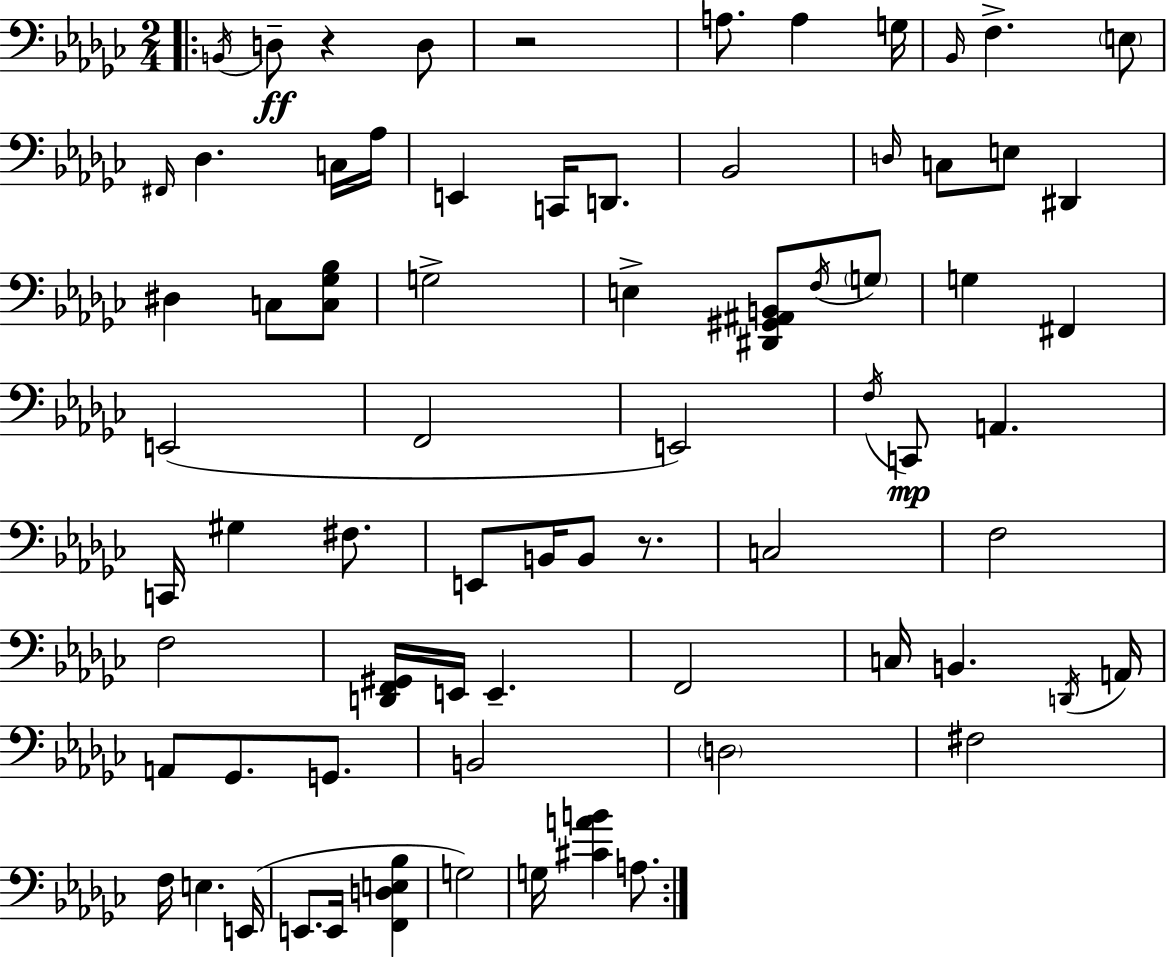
{B2/s} D3/e R/q D3/e R/h A3/e. A3/q G3/s {Bb2/s} F3/q. E3/e {F#2/s} Db3/q. C3/s Ab3/s E2/q C2/s D2/e. Bb2/h {D3/s} C3/e E3/e D#2/q D#3/q C3/e [C3,Gb3,Bb3]/e G3/h E3/q [D#2,G#2,A#2,B2]/e {F3/s} G3/e G3/q F#2/q E2/h F2/h E2/h {F3/s} C2/e A2/q. C2/s G#3/q F#3/e. E2/e B2/s B2/e R/e. C3/h F3/h F3/h [D2,F2,G#2]/s E2/s E2/q. F2/h C3/s B2/q. {D2/s} A2/s A2/e Gb2/e. G2/e. B2/h D3/h F#3/h F3/s E3/q. E2/s E2/e. E2/s [F2,D3,E3,Bb3]/q G3/h G3/s [C#4,A4,B4]/q A3/e.